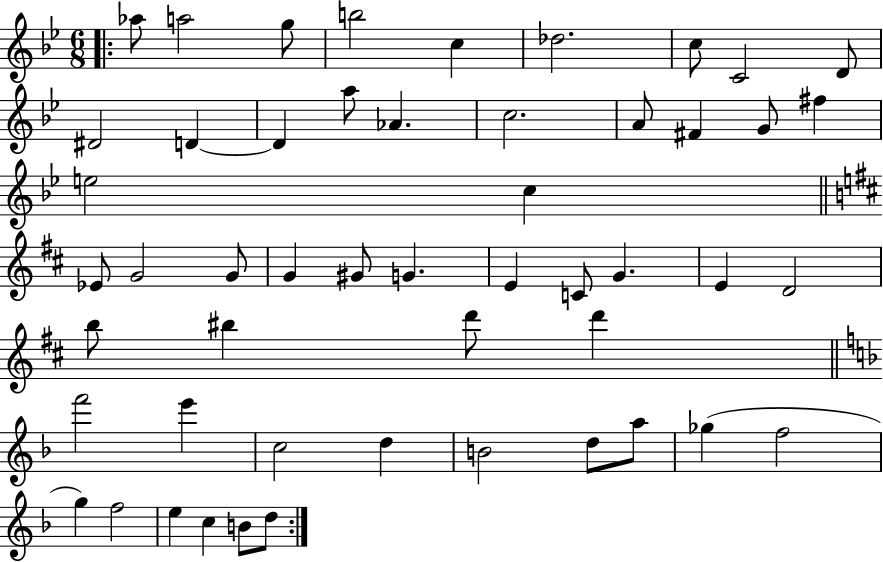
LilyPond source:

{
  \clef treble
  \numericTimeSignature
  \time 6/8
  \key bes \major
  \repeat volta 2 { \bar ".|:" aes''8 a''2 g''8 | b''2 c''4 | des''2. | c''8 c'2 d'8 | \break dis'2 d'4~ | d'4 a''8 aes'4. | c''2. | a'8 fis'4 g'8 fis''4 | \break e''2 c''4 | \bar "||" \break \key d \major ees'8 g'2 g'8 | g'4 gis'8 g'4. | e'4 c'8 g'4. | e'4 d'2 | \break b''8 bis''4 d'''8 d'''4 | \bar "||" \break \key f \major f'''2 e'''4 | c''2 d''4 | b'2 d''8 a''8 | ges''4( f''2 | \break g''4) f''2 | e''4 c''4 b'8 d''8 | }
}